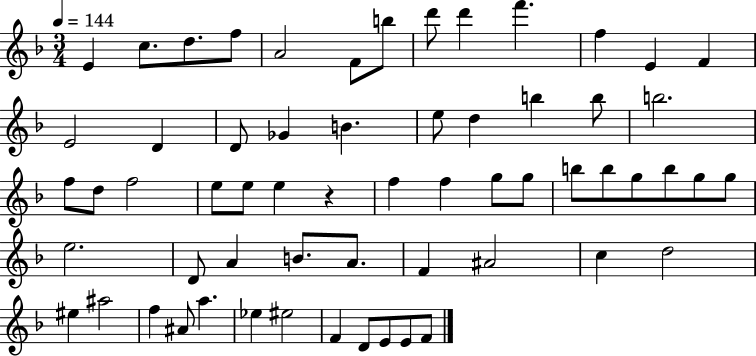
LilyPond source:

{
  \clef treble
  \numericTimeSignature
  \time 3/4
  \key f \major
  \tempo 4 = 144
  e'4 c''8. d''8. f''8 | a'2 f'8 b''8 | d'''8 d'''4 f'''4. | f''4 e'4 f'4 | \break e'2 d'4 | d'8 ges'4 b'4. | e''8 d''4 b''4 b''8 | b''2. | \break f''8 d''8 f''2 | e''8 e''8 e''4 r4 | f''4 f''4 g''8 g''8 | b''8 b''8 g''8 b''8 g''8 g''8 | \break e''2. | d'8 a'4 b'8. a'8. | f'4 ais'2 | c''4 d''2 | \break eis''4 ais''2 | f''4 ais'8 a''4. | ees''4 eis''2 | f'4 d'8 e'8 e'8 f'8 | \break \bar "|."
}